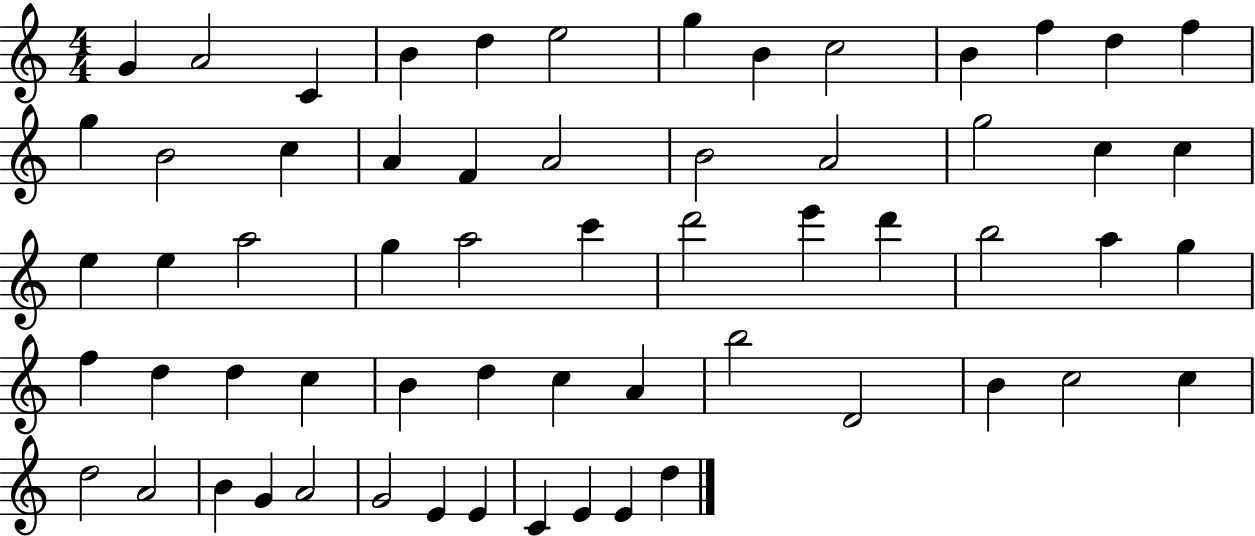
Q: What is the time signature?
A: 4/4